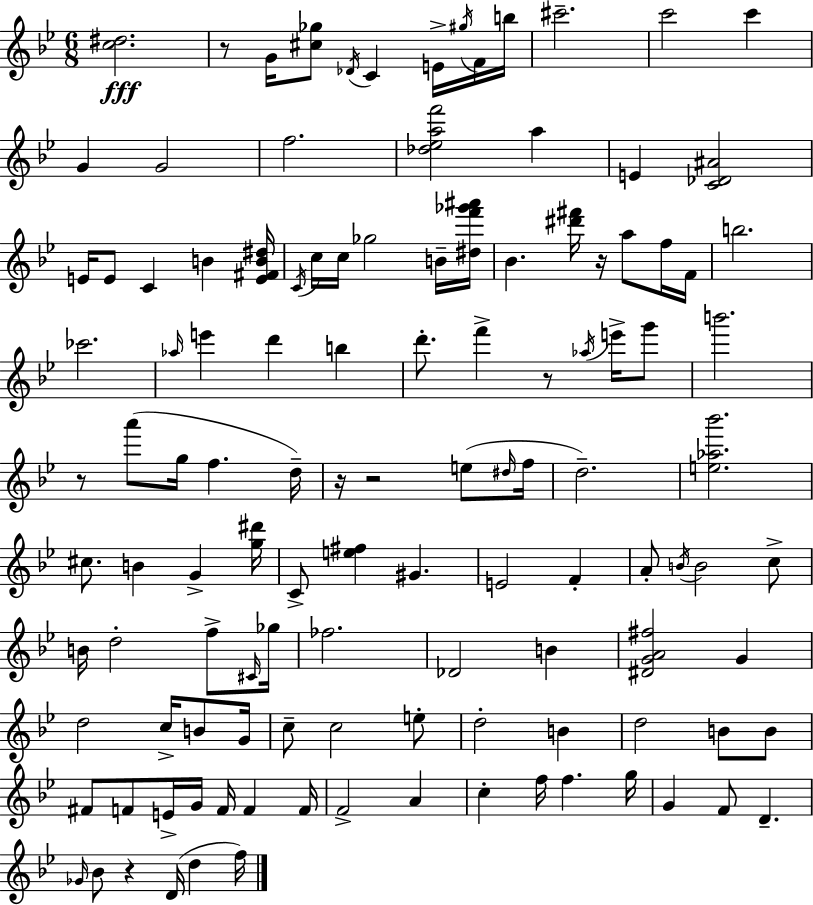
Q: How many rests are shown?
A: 7